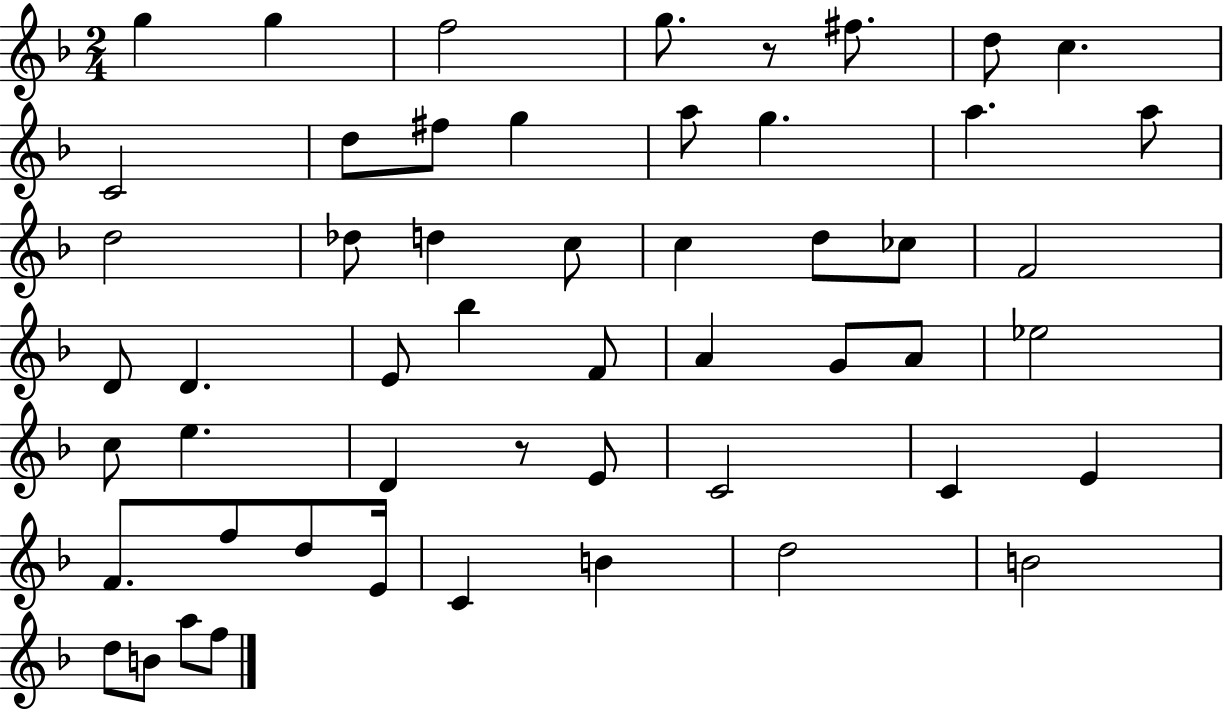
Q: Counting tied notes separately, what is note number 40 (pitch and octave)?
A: F4